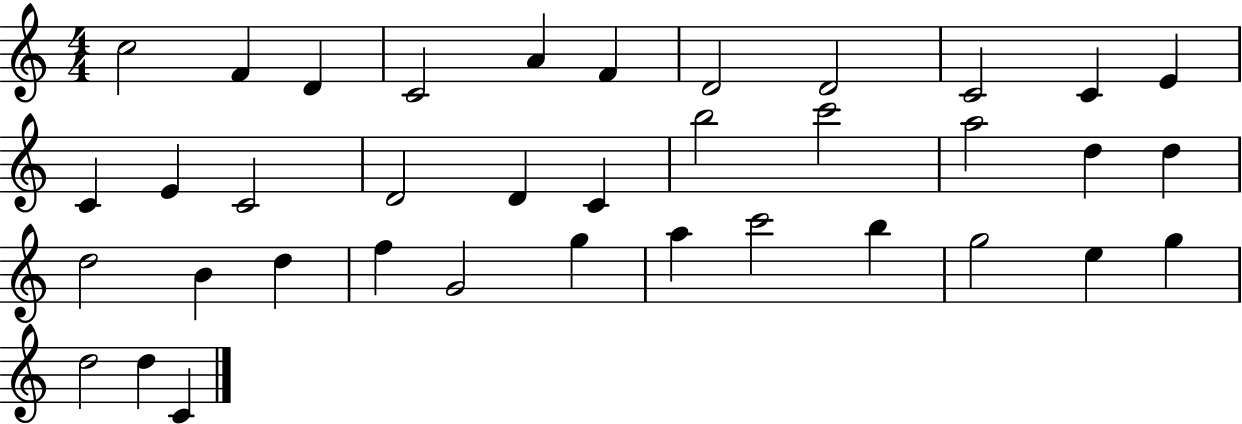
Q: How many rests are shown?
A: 0